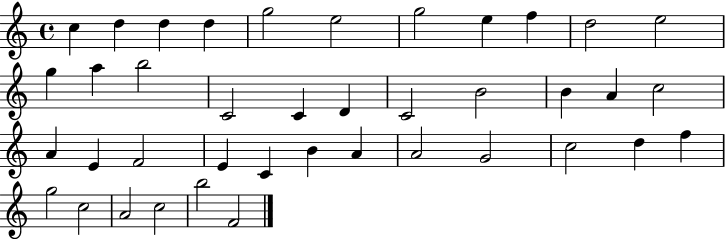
C5/q D5/q D5/q D5/q G5/h E5/h G5/h E5/q F5/q D5/h E5/h G5/q A5/q B5/h C4/h C4/q D4/q C4/h B4/h B4/q A4/q C5/h A4/q E4/q F4/h E4/q C4/q B4/q A4/q A4/h G4/h C5/h D5/q F5/q G5/h C5/h A4/h C5/h B5/h F4/h